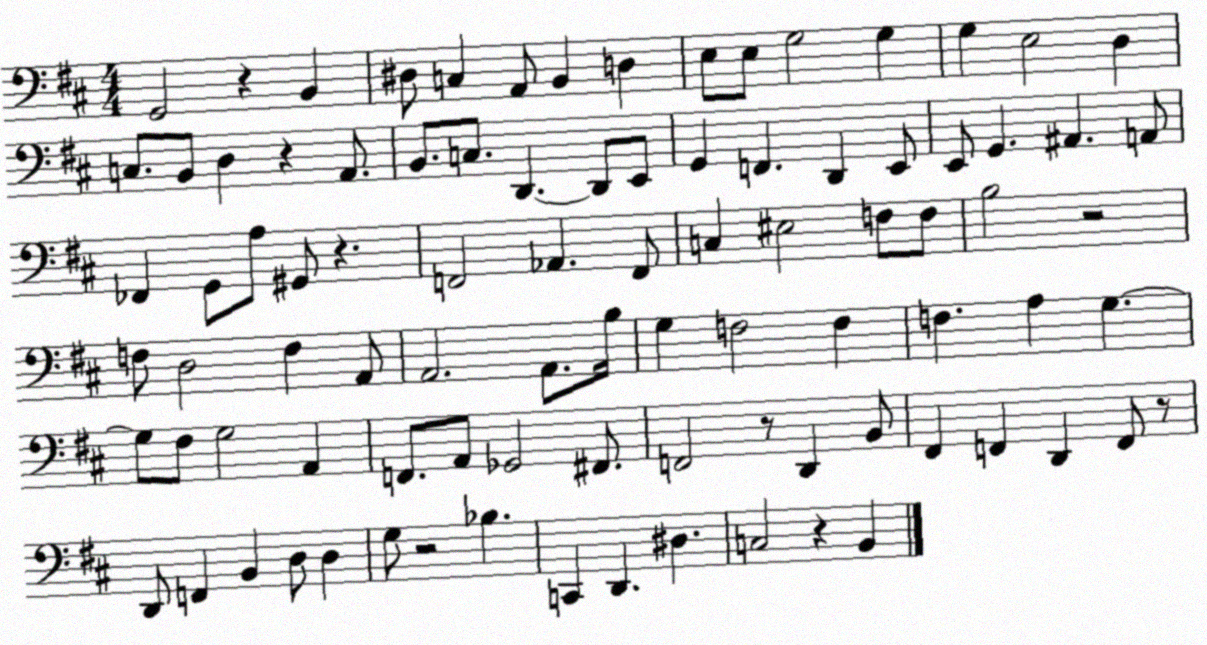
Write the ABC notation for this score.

X:1
T:
M:4/4
L:1/8
K:D clef=bass
G,,4 z2 B,,2 | ^D, =C,2 A,, B,,2 =D,2 | E, E, G,4 G,2 | G,2 E,4 D,2 |
=C,3/2 B,, D,2 z2 A,,3/2 | B,,3/2 =C,3/2 D,,3- D,, E,, | G,,2 =F,,3 D,,2 E,, | E,, G,,3 ^A,,3 =A,, |
_F,,2 G,, A, ^G,, z3 | =F,,4 _A,,3 =F,, | =C,2 ^E,4 =F, =F, | B,4 z4 |
=F, D,4 =F,2 A,, | A,,6 A,,3/2 B,/2 | G,2 =F,4 =F,2 | =F,3 A,2 G,3- |
G, F, G,4 A,,2 | =F,,3/2 A,, _G,,4 ^F,,3/2 | =F,,4 z D,,2 B,, | F,,2 =F,,2 D,,2 =F,, z |
D,, =F,,2 B,,2 D, D,2 | G, z4 _B,3 | =C,,2 D,,3 ^D,3 | =C,4 z2 B,,2 |]